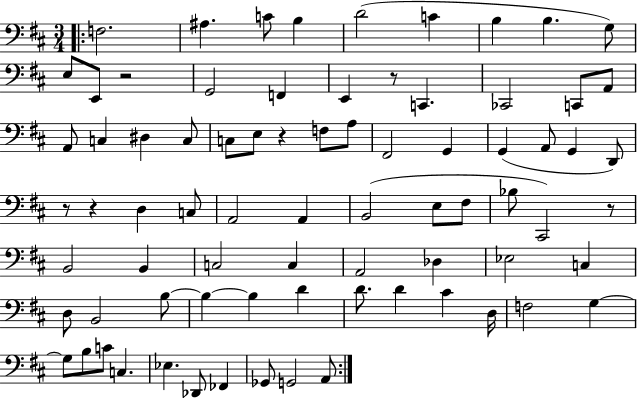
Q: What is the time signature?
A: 3/4